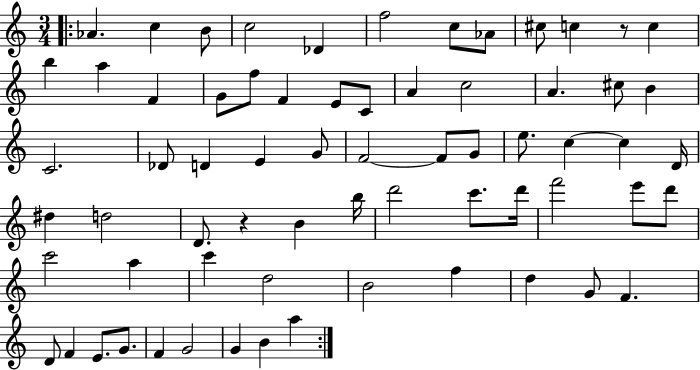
X:1
T:
M:3/4
L:1/8
K:C
|: _A3 c2 B | c4 _D2 | f4 c _A | ^c =c2 z =c2 |
b2 a2 F2 | G f F2 E C | A2 c4 | A3 ^c B2 |
C6 | _D =D2 E2 G | F4- F G | e3/2 c2- c2 D/2 |
^d2 =d4 | D3/2 z2 B2 b/2 | d'4 c'3/2 d'/2 | f'4 e' d' |
c'4 a2 | c'2 d4 | B4 f2 | d2 G F3 |
D F2 E3/2 G3/2 | F2 G4 | G2 B2 a2 :|